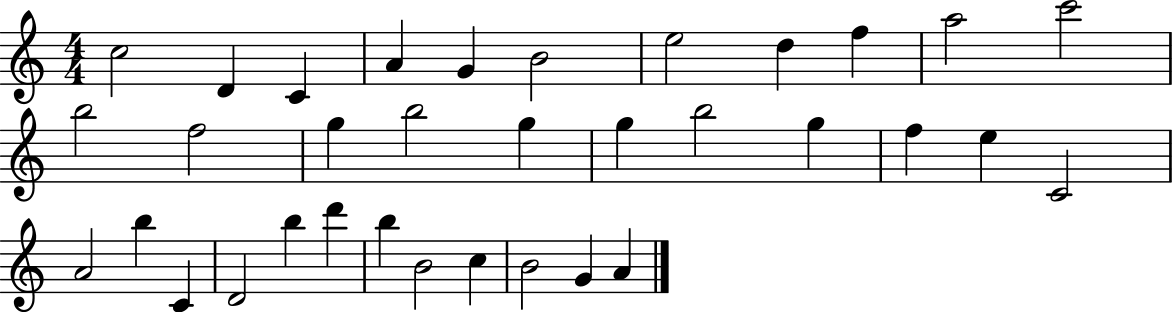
X:1
T:
M:4/4
L:1/8
K:C
c4 D2 C2 | A2 G2 B4 | e4 d2 f2 | a4 c'4 |
b4 f4 | g2 b4 g2 | g2 b4 g2 | f2 e2 C4 |
A4 b2 C2 | D4 b2 d'2 | b2 B4 c2 | B4 G2 A2 |]